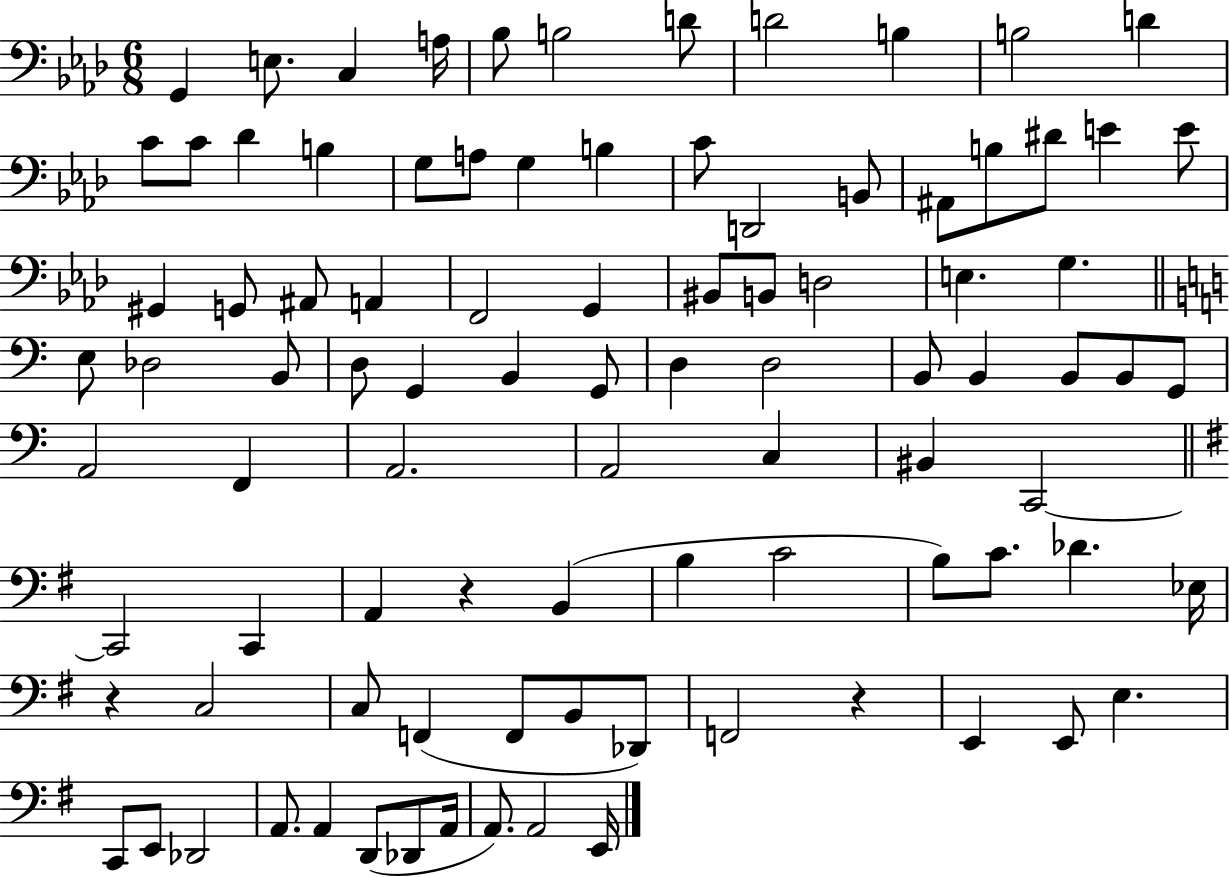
{
  \clef bass
  \numericTimeSignature
  \time 6/8
  \key aes \major
  g,4 e8. c4 a16 | bes8 b2 d'8 | d'2 b4 | b2 d'4 | \break c'8 c'8 des'4 b4 | g8 a8 g4 b4 | c'8 d,2 b,8 | ais,8 b8 dis'8 e'4 e'8 | \break gis,4 g,8 ais,8 a,4 | f,2 g,4 | bis,8 b,8 d2 | e4. g4. | \break \bar "||" \break \key a \minor e8 des2 b,8 | d8 g,4 b,4 g,8 | d4 d2 | b,8 b,4 b,8 b,8 g,8 | \break a,2 f,4 | a,2. | a,2 c4 | bis,4 c,2~ | \break \bar "||" \break \key g \major c,2 c,4 | a,4 r4 b,4( | b4 c'2 | b8) c'8. des'4. ees16 | \break r4 c2 | c8 f,4( f,8 b,8 des,8) | f,2 r4 | e,4 e,8 e4. | \break c,8 e,8 des,2 | a,8. a,4 d,8( des,8 a,16 | a,8.) a,2 e,16 | \bar "|."
}